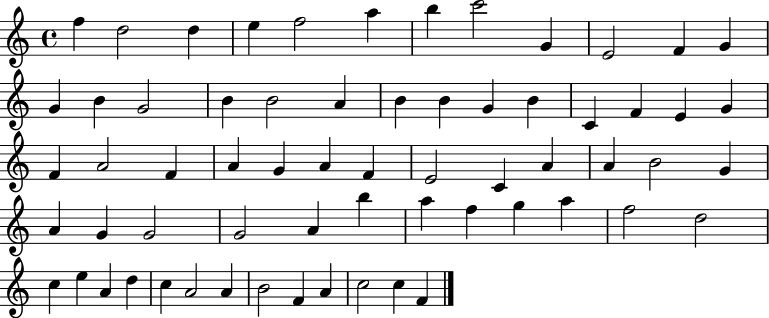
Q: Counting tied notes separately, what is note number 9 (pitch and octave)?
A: G4